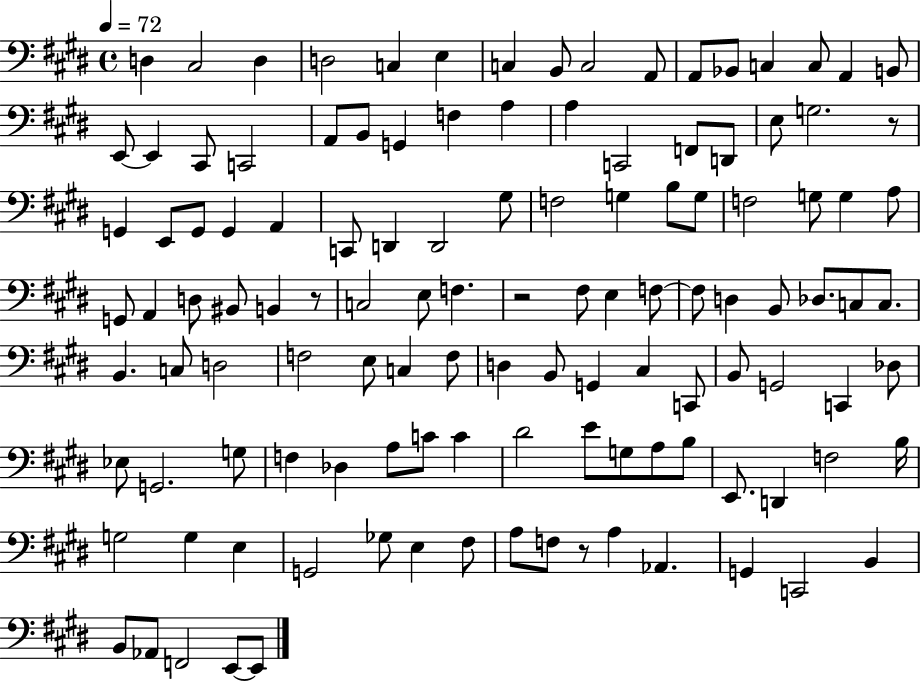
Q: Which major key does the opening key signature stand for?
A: E major